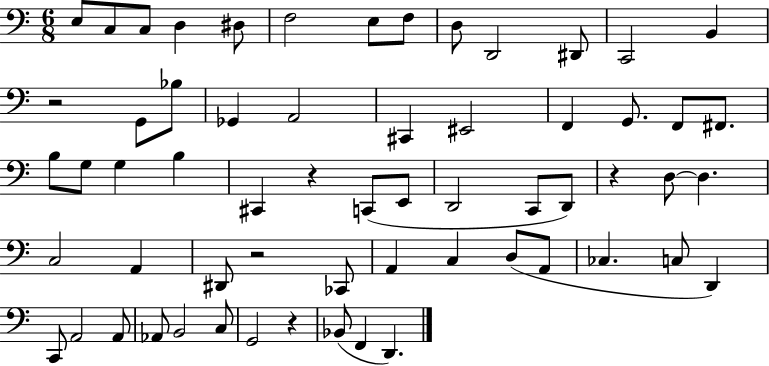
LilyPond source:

{
  \clef bass
  \numericTimeSignature
  \time 6/8
  \key c \major
  e8 c8 c8 d4 dis8 | f2 e8 f8 | d8 d,2 dis,8 | c,2 b,4 | \break r2 g,8 bes8 | ges,4 a,2 | cis,4 eis,2 | f,4 g,8. f,8 fis,8. | \break b8 g8 g4 b4 | cis,4 r4 c,8( e,8 | d,2 c,8 d,8) | r4 d8~ d4. | \break c2 a,4 | dis,8 r2 ces,8 | a,4 c4 d8( a,8 | ces4. c8 d,4) | \break c,8 a,2 a,8 | aes,8 b,2 c8 | g,2 r4 | bes,8( f,4 d,4.) | \break \bar "|."
}